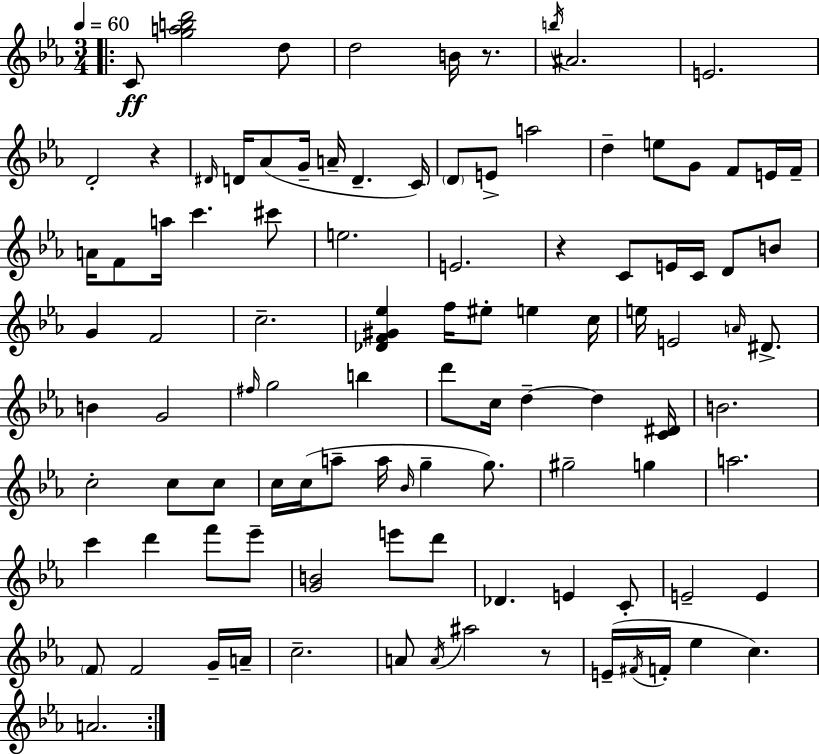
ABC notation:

X:1
T:
M:3/4
L:1/8
Q:1/4=60
K:Cm
|: !ff!C [g=a=bd']4 d | d4 =B/2 z3/2 | {/=b/2} ^A6 | =E6 |
.D4 z2 | {^D/2} =D/2 (A !tenuto!G/2 !tenuto!=A/2 !tenuto!=D3 C/2) | D !accent!=E =a4 | !tenuto!d2 =e G F =E/2 !tenuto!F/2 |
=A/2 F =a/2 c'3 ^c' | =e6 | =E6 | z2 C =E/2 C/2 D =B |
G2 F4 | !tenuto!c6 | [_DF^Ge]2 f/2 .^e =e2 c/2 | =e/2 =E4 {=A/2} !accent!^D3/2 |
=B2 G4 | {^f/2} g4 =b2 | d' c/2 !tenuto!d2- d2 [C^D]/2 | =B6 |
.c4 c c | c/2 (c/2 !tenuto!=a =a/2 {B/2} !tenuto!g2 g3/2) | !tenuto!^g4 =g2 | =a6 |
c'2 d'2 f' !tenuto!e' | [G=B]4 =e' d' | _D3 =E2 .C | !tenuto!=E4 =E2 |
F F4 !tenuto!G/2 !tenuto!=A/2 | !tenuto!c6 | =A {/=A/2} ^a4 z | (!tenuto!=E/2 {/^F/2} .=F/2 _e2 c3) |
=A6 :|